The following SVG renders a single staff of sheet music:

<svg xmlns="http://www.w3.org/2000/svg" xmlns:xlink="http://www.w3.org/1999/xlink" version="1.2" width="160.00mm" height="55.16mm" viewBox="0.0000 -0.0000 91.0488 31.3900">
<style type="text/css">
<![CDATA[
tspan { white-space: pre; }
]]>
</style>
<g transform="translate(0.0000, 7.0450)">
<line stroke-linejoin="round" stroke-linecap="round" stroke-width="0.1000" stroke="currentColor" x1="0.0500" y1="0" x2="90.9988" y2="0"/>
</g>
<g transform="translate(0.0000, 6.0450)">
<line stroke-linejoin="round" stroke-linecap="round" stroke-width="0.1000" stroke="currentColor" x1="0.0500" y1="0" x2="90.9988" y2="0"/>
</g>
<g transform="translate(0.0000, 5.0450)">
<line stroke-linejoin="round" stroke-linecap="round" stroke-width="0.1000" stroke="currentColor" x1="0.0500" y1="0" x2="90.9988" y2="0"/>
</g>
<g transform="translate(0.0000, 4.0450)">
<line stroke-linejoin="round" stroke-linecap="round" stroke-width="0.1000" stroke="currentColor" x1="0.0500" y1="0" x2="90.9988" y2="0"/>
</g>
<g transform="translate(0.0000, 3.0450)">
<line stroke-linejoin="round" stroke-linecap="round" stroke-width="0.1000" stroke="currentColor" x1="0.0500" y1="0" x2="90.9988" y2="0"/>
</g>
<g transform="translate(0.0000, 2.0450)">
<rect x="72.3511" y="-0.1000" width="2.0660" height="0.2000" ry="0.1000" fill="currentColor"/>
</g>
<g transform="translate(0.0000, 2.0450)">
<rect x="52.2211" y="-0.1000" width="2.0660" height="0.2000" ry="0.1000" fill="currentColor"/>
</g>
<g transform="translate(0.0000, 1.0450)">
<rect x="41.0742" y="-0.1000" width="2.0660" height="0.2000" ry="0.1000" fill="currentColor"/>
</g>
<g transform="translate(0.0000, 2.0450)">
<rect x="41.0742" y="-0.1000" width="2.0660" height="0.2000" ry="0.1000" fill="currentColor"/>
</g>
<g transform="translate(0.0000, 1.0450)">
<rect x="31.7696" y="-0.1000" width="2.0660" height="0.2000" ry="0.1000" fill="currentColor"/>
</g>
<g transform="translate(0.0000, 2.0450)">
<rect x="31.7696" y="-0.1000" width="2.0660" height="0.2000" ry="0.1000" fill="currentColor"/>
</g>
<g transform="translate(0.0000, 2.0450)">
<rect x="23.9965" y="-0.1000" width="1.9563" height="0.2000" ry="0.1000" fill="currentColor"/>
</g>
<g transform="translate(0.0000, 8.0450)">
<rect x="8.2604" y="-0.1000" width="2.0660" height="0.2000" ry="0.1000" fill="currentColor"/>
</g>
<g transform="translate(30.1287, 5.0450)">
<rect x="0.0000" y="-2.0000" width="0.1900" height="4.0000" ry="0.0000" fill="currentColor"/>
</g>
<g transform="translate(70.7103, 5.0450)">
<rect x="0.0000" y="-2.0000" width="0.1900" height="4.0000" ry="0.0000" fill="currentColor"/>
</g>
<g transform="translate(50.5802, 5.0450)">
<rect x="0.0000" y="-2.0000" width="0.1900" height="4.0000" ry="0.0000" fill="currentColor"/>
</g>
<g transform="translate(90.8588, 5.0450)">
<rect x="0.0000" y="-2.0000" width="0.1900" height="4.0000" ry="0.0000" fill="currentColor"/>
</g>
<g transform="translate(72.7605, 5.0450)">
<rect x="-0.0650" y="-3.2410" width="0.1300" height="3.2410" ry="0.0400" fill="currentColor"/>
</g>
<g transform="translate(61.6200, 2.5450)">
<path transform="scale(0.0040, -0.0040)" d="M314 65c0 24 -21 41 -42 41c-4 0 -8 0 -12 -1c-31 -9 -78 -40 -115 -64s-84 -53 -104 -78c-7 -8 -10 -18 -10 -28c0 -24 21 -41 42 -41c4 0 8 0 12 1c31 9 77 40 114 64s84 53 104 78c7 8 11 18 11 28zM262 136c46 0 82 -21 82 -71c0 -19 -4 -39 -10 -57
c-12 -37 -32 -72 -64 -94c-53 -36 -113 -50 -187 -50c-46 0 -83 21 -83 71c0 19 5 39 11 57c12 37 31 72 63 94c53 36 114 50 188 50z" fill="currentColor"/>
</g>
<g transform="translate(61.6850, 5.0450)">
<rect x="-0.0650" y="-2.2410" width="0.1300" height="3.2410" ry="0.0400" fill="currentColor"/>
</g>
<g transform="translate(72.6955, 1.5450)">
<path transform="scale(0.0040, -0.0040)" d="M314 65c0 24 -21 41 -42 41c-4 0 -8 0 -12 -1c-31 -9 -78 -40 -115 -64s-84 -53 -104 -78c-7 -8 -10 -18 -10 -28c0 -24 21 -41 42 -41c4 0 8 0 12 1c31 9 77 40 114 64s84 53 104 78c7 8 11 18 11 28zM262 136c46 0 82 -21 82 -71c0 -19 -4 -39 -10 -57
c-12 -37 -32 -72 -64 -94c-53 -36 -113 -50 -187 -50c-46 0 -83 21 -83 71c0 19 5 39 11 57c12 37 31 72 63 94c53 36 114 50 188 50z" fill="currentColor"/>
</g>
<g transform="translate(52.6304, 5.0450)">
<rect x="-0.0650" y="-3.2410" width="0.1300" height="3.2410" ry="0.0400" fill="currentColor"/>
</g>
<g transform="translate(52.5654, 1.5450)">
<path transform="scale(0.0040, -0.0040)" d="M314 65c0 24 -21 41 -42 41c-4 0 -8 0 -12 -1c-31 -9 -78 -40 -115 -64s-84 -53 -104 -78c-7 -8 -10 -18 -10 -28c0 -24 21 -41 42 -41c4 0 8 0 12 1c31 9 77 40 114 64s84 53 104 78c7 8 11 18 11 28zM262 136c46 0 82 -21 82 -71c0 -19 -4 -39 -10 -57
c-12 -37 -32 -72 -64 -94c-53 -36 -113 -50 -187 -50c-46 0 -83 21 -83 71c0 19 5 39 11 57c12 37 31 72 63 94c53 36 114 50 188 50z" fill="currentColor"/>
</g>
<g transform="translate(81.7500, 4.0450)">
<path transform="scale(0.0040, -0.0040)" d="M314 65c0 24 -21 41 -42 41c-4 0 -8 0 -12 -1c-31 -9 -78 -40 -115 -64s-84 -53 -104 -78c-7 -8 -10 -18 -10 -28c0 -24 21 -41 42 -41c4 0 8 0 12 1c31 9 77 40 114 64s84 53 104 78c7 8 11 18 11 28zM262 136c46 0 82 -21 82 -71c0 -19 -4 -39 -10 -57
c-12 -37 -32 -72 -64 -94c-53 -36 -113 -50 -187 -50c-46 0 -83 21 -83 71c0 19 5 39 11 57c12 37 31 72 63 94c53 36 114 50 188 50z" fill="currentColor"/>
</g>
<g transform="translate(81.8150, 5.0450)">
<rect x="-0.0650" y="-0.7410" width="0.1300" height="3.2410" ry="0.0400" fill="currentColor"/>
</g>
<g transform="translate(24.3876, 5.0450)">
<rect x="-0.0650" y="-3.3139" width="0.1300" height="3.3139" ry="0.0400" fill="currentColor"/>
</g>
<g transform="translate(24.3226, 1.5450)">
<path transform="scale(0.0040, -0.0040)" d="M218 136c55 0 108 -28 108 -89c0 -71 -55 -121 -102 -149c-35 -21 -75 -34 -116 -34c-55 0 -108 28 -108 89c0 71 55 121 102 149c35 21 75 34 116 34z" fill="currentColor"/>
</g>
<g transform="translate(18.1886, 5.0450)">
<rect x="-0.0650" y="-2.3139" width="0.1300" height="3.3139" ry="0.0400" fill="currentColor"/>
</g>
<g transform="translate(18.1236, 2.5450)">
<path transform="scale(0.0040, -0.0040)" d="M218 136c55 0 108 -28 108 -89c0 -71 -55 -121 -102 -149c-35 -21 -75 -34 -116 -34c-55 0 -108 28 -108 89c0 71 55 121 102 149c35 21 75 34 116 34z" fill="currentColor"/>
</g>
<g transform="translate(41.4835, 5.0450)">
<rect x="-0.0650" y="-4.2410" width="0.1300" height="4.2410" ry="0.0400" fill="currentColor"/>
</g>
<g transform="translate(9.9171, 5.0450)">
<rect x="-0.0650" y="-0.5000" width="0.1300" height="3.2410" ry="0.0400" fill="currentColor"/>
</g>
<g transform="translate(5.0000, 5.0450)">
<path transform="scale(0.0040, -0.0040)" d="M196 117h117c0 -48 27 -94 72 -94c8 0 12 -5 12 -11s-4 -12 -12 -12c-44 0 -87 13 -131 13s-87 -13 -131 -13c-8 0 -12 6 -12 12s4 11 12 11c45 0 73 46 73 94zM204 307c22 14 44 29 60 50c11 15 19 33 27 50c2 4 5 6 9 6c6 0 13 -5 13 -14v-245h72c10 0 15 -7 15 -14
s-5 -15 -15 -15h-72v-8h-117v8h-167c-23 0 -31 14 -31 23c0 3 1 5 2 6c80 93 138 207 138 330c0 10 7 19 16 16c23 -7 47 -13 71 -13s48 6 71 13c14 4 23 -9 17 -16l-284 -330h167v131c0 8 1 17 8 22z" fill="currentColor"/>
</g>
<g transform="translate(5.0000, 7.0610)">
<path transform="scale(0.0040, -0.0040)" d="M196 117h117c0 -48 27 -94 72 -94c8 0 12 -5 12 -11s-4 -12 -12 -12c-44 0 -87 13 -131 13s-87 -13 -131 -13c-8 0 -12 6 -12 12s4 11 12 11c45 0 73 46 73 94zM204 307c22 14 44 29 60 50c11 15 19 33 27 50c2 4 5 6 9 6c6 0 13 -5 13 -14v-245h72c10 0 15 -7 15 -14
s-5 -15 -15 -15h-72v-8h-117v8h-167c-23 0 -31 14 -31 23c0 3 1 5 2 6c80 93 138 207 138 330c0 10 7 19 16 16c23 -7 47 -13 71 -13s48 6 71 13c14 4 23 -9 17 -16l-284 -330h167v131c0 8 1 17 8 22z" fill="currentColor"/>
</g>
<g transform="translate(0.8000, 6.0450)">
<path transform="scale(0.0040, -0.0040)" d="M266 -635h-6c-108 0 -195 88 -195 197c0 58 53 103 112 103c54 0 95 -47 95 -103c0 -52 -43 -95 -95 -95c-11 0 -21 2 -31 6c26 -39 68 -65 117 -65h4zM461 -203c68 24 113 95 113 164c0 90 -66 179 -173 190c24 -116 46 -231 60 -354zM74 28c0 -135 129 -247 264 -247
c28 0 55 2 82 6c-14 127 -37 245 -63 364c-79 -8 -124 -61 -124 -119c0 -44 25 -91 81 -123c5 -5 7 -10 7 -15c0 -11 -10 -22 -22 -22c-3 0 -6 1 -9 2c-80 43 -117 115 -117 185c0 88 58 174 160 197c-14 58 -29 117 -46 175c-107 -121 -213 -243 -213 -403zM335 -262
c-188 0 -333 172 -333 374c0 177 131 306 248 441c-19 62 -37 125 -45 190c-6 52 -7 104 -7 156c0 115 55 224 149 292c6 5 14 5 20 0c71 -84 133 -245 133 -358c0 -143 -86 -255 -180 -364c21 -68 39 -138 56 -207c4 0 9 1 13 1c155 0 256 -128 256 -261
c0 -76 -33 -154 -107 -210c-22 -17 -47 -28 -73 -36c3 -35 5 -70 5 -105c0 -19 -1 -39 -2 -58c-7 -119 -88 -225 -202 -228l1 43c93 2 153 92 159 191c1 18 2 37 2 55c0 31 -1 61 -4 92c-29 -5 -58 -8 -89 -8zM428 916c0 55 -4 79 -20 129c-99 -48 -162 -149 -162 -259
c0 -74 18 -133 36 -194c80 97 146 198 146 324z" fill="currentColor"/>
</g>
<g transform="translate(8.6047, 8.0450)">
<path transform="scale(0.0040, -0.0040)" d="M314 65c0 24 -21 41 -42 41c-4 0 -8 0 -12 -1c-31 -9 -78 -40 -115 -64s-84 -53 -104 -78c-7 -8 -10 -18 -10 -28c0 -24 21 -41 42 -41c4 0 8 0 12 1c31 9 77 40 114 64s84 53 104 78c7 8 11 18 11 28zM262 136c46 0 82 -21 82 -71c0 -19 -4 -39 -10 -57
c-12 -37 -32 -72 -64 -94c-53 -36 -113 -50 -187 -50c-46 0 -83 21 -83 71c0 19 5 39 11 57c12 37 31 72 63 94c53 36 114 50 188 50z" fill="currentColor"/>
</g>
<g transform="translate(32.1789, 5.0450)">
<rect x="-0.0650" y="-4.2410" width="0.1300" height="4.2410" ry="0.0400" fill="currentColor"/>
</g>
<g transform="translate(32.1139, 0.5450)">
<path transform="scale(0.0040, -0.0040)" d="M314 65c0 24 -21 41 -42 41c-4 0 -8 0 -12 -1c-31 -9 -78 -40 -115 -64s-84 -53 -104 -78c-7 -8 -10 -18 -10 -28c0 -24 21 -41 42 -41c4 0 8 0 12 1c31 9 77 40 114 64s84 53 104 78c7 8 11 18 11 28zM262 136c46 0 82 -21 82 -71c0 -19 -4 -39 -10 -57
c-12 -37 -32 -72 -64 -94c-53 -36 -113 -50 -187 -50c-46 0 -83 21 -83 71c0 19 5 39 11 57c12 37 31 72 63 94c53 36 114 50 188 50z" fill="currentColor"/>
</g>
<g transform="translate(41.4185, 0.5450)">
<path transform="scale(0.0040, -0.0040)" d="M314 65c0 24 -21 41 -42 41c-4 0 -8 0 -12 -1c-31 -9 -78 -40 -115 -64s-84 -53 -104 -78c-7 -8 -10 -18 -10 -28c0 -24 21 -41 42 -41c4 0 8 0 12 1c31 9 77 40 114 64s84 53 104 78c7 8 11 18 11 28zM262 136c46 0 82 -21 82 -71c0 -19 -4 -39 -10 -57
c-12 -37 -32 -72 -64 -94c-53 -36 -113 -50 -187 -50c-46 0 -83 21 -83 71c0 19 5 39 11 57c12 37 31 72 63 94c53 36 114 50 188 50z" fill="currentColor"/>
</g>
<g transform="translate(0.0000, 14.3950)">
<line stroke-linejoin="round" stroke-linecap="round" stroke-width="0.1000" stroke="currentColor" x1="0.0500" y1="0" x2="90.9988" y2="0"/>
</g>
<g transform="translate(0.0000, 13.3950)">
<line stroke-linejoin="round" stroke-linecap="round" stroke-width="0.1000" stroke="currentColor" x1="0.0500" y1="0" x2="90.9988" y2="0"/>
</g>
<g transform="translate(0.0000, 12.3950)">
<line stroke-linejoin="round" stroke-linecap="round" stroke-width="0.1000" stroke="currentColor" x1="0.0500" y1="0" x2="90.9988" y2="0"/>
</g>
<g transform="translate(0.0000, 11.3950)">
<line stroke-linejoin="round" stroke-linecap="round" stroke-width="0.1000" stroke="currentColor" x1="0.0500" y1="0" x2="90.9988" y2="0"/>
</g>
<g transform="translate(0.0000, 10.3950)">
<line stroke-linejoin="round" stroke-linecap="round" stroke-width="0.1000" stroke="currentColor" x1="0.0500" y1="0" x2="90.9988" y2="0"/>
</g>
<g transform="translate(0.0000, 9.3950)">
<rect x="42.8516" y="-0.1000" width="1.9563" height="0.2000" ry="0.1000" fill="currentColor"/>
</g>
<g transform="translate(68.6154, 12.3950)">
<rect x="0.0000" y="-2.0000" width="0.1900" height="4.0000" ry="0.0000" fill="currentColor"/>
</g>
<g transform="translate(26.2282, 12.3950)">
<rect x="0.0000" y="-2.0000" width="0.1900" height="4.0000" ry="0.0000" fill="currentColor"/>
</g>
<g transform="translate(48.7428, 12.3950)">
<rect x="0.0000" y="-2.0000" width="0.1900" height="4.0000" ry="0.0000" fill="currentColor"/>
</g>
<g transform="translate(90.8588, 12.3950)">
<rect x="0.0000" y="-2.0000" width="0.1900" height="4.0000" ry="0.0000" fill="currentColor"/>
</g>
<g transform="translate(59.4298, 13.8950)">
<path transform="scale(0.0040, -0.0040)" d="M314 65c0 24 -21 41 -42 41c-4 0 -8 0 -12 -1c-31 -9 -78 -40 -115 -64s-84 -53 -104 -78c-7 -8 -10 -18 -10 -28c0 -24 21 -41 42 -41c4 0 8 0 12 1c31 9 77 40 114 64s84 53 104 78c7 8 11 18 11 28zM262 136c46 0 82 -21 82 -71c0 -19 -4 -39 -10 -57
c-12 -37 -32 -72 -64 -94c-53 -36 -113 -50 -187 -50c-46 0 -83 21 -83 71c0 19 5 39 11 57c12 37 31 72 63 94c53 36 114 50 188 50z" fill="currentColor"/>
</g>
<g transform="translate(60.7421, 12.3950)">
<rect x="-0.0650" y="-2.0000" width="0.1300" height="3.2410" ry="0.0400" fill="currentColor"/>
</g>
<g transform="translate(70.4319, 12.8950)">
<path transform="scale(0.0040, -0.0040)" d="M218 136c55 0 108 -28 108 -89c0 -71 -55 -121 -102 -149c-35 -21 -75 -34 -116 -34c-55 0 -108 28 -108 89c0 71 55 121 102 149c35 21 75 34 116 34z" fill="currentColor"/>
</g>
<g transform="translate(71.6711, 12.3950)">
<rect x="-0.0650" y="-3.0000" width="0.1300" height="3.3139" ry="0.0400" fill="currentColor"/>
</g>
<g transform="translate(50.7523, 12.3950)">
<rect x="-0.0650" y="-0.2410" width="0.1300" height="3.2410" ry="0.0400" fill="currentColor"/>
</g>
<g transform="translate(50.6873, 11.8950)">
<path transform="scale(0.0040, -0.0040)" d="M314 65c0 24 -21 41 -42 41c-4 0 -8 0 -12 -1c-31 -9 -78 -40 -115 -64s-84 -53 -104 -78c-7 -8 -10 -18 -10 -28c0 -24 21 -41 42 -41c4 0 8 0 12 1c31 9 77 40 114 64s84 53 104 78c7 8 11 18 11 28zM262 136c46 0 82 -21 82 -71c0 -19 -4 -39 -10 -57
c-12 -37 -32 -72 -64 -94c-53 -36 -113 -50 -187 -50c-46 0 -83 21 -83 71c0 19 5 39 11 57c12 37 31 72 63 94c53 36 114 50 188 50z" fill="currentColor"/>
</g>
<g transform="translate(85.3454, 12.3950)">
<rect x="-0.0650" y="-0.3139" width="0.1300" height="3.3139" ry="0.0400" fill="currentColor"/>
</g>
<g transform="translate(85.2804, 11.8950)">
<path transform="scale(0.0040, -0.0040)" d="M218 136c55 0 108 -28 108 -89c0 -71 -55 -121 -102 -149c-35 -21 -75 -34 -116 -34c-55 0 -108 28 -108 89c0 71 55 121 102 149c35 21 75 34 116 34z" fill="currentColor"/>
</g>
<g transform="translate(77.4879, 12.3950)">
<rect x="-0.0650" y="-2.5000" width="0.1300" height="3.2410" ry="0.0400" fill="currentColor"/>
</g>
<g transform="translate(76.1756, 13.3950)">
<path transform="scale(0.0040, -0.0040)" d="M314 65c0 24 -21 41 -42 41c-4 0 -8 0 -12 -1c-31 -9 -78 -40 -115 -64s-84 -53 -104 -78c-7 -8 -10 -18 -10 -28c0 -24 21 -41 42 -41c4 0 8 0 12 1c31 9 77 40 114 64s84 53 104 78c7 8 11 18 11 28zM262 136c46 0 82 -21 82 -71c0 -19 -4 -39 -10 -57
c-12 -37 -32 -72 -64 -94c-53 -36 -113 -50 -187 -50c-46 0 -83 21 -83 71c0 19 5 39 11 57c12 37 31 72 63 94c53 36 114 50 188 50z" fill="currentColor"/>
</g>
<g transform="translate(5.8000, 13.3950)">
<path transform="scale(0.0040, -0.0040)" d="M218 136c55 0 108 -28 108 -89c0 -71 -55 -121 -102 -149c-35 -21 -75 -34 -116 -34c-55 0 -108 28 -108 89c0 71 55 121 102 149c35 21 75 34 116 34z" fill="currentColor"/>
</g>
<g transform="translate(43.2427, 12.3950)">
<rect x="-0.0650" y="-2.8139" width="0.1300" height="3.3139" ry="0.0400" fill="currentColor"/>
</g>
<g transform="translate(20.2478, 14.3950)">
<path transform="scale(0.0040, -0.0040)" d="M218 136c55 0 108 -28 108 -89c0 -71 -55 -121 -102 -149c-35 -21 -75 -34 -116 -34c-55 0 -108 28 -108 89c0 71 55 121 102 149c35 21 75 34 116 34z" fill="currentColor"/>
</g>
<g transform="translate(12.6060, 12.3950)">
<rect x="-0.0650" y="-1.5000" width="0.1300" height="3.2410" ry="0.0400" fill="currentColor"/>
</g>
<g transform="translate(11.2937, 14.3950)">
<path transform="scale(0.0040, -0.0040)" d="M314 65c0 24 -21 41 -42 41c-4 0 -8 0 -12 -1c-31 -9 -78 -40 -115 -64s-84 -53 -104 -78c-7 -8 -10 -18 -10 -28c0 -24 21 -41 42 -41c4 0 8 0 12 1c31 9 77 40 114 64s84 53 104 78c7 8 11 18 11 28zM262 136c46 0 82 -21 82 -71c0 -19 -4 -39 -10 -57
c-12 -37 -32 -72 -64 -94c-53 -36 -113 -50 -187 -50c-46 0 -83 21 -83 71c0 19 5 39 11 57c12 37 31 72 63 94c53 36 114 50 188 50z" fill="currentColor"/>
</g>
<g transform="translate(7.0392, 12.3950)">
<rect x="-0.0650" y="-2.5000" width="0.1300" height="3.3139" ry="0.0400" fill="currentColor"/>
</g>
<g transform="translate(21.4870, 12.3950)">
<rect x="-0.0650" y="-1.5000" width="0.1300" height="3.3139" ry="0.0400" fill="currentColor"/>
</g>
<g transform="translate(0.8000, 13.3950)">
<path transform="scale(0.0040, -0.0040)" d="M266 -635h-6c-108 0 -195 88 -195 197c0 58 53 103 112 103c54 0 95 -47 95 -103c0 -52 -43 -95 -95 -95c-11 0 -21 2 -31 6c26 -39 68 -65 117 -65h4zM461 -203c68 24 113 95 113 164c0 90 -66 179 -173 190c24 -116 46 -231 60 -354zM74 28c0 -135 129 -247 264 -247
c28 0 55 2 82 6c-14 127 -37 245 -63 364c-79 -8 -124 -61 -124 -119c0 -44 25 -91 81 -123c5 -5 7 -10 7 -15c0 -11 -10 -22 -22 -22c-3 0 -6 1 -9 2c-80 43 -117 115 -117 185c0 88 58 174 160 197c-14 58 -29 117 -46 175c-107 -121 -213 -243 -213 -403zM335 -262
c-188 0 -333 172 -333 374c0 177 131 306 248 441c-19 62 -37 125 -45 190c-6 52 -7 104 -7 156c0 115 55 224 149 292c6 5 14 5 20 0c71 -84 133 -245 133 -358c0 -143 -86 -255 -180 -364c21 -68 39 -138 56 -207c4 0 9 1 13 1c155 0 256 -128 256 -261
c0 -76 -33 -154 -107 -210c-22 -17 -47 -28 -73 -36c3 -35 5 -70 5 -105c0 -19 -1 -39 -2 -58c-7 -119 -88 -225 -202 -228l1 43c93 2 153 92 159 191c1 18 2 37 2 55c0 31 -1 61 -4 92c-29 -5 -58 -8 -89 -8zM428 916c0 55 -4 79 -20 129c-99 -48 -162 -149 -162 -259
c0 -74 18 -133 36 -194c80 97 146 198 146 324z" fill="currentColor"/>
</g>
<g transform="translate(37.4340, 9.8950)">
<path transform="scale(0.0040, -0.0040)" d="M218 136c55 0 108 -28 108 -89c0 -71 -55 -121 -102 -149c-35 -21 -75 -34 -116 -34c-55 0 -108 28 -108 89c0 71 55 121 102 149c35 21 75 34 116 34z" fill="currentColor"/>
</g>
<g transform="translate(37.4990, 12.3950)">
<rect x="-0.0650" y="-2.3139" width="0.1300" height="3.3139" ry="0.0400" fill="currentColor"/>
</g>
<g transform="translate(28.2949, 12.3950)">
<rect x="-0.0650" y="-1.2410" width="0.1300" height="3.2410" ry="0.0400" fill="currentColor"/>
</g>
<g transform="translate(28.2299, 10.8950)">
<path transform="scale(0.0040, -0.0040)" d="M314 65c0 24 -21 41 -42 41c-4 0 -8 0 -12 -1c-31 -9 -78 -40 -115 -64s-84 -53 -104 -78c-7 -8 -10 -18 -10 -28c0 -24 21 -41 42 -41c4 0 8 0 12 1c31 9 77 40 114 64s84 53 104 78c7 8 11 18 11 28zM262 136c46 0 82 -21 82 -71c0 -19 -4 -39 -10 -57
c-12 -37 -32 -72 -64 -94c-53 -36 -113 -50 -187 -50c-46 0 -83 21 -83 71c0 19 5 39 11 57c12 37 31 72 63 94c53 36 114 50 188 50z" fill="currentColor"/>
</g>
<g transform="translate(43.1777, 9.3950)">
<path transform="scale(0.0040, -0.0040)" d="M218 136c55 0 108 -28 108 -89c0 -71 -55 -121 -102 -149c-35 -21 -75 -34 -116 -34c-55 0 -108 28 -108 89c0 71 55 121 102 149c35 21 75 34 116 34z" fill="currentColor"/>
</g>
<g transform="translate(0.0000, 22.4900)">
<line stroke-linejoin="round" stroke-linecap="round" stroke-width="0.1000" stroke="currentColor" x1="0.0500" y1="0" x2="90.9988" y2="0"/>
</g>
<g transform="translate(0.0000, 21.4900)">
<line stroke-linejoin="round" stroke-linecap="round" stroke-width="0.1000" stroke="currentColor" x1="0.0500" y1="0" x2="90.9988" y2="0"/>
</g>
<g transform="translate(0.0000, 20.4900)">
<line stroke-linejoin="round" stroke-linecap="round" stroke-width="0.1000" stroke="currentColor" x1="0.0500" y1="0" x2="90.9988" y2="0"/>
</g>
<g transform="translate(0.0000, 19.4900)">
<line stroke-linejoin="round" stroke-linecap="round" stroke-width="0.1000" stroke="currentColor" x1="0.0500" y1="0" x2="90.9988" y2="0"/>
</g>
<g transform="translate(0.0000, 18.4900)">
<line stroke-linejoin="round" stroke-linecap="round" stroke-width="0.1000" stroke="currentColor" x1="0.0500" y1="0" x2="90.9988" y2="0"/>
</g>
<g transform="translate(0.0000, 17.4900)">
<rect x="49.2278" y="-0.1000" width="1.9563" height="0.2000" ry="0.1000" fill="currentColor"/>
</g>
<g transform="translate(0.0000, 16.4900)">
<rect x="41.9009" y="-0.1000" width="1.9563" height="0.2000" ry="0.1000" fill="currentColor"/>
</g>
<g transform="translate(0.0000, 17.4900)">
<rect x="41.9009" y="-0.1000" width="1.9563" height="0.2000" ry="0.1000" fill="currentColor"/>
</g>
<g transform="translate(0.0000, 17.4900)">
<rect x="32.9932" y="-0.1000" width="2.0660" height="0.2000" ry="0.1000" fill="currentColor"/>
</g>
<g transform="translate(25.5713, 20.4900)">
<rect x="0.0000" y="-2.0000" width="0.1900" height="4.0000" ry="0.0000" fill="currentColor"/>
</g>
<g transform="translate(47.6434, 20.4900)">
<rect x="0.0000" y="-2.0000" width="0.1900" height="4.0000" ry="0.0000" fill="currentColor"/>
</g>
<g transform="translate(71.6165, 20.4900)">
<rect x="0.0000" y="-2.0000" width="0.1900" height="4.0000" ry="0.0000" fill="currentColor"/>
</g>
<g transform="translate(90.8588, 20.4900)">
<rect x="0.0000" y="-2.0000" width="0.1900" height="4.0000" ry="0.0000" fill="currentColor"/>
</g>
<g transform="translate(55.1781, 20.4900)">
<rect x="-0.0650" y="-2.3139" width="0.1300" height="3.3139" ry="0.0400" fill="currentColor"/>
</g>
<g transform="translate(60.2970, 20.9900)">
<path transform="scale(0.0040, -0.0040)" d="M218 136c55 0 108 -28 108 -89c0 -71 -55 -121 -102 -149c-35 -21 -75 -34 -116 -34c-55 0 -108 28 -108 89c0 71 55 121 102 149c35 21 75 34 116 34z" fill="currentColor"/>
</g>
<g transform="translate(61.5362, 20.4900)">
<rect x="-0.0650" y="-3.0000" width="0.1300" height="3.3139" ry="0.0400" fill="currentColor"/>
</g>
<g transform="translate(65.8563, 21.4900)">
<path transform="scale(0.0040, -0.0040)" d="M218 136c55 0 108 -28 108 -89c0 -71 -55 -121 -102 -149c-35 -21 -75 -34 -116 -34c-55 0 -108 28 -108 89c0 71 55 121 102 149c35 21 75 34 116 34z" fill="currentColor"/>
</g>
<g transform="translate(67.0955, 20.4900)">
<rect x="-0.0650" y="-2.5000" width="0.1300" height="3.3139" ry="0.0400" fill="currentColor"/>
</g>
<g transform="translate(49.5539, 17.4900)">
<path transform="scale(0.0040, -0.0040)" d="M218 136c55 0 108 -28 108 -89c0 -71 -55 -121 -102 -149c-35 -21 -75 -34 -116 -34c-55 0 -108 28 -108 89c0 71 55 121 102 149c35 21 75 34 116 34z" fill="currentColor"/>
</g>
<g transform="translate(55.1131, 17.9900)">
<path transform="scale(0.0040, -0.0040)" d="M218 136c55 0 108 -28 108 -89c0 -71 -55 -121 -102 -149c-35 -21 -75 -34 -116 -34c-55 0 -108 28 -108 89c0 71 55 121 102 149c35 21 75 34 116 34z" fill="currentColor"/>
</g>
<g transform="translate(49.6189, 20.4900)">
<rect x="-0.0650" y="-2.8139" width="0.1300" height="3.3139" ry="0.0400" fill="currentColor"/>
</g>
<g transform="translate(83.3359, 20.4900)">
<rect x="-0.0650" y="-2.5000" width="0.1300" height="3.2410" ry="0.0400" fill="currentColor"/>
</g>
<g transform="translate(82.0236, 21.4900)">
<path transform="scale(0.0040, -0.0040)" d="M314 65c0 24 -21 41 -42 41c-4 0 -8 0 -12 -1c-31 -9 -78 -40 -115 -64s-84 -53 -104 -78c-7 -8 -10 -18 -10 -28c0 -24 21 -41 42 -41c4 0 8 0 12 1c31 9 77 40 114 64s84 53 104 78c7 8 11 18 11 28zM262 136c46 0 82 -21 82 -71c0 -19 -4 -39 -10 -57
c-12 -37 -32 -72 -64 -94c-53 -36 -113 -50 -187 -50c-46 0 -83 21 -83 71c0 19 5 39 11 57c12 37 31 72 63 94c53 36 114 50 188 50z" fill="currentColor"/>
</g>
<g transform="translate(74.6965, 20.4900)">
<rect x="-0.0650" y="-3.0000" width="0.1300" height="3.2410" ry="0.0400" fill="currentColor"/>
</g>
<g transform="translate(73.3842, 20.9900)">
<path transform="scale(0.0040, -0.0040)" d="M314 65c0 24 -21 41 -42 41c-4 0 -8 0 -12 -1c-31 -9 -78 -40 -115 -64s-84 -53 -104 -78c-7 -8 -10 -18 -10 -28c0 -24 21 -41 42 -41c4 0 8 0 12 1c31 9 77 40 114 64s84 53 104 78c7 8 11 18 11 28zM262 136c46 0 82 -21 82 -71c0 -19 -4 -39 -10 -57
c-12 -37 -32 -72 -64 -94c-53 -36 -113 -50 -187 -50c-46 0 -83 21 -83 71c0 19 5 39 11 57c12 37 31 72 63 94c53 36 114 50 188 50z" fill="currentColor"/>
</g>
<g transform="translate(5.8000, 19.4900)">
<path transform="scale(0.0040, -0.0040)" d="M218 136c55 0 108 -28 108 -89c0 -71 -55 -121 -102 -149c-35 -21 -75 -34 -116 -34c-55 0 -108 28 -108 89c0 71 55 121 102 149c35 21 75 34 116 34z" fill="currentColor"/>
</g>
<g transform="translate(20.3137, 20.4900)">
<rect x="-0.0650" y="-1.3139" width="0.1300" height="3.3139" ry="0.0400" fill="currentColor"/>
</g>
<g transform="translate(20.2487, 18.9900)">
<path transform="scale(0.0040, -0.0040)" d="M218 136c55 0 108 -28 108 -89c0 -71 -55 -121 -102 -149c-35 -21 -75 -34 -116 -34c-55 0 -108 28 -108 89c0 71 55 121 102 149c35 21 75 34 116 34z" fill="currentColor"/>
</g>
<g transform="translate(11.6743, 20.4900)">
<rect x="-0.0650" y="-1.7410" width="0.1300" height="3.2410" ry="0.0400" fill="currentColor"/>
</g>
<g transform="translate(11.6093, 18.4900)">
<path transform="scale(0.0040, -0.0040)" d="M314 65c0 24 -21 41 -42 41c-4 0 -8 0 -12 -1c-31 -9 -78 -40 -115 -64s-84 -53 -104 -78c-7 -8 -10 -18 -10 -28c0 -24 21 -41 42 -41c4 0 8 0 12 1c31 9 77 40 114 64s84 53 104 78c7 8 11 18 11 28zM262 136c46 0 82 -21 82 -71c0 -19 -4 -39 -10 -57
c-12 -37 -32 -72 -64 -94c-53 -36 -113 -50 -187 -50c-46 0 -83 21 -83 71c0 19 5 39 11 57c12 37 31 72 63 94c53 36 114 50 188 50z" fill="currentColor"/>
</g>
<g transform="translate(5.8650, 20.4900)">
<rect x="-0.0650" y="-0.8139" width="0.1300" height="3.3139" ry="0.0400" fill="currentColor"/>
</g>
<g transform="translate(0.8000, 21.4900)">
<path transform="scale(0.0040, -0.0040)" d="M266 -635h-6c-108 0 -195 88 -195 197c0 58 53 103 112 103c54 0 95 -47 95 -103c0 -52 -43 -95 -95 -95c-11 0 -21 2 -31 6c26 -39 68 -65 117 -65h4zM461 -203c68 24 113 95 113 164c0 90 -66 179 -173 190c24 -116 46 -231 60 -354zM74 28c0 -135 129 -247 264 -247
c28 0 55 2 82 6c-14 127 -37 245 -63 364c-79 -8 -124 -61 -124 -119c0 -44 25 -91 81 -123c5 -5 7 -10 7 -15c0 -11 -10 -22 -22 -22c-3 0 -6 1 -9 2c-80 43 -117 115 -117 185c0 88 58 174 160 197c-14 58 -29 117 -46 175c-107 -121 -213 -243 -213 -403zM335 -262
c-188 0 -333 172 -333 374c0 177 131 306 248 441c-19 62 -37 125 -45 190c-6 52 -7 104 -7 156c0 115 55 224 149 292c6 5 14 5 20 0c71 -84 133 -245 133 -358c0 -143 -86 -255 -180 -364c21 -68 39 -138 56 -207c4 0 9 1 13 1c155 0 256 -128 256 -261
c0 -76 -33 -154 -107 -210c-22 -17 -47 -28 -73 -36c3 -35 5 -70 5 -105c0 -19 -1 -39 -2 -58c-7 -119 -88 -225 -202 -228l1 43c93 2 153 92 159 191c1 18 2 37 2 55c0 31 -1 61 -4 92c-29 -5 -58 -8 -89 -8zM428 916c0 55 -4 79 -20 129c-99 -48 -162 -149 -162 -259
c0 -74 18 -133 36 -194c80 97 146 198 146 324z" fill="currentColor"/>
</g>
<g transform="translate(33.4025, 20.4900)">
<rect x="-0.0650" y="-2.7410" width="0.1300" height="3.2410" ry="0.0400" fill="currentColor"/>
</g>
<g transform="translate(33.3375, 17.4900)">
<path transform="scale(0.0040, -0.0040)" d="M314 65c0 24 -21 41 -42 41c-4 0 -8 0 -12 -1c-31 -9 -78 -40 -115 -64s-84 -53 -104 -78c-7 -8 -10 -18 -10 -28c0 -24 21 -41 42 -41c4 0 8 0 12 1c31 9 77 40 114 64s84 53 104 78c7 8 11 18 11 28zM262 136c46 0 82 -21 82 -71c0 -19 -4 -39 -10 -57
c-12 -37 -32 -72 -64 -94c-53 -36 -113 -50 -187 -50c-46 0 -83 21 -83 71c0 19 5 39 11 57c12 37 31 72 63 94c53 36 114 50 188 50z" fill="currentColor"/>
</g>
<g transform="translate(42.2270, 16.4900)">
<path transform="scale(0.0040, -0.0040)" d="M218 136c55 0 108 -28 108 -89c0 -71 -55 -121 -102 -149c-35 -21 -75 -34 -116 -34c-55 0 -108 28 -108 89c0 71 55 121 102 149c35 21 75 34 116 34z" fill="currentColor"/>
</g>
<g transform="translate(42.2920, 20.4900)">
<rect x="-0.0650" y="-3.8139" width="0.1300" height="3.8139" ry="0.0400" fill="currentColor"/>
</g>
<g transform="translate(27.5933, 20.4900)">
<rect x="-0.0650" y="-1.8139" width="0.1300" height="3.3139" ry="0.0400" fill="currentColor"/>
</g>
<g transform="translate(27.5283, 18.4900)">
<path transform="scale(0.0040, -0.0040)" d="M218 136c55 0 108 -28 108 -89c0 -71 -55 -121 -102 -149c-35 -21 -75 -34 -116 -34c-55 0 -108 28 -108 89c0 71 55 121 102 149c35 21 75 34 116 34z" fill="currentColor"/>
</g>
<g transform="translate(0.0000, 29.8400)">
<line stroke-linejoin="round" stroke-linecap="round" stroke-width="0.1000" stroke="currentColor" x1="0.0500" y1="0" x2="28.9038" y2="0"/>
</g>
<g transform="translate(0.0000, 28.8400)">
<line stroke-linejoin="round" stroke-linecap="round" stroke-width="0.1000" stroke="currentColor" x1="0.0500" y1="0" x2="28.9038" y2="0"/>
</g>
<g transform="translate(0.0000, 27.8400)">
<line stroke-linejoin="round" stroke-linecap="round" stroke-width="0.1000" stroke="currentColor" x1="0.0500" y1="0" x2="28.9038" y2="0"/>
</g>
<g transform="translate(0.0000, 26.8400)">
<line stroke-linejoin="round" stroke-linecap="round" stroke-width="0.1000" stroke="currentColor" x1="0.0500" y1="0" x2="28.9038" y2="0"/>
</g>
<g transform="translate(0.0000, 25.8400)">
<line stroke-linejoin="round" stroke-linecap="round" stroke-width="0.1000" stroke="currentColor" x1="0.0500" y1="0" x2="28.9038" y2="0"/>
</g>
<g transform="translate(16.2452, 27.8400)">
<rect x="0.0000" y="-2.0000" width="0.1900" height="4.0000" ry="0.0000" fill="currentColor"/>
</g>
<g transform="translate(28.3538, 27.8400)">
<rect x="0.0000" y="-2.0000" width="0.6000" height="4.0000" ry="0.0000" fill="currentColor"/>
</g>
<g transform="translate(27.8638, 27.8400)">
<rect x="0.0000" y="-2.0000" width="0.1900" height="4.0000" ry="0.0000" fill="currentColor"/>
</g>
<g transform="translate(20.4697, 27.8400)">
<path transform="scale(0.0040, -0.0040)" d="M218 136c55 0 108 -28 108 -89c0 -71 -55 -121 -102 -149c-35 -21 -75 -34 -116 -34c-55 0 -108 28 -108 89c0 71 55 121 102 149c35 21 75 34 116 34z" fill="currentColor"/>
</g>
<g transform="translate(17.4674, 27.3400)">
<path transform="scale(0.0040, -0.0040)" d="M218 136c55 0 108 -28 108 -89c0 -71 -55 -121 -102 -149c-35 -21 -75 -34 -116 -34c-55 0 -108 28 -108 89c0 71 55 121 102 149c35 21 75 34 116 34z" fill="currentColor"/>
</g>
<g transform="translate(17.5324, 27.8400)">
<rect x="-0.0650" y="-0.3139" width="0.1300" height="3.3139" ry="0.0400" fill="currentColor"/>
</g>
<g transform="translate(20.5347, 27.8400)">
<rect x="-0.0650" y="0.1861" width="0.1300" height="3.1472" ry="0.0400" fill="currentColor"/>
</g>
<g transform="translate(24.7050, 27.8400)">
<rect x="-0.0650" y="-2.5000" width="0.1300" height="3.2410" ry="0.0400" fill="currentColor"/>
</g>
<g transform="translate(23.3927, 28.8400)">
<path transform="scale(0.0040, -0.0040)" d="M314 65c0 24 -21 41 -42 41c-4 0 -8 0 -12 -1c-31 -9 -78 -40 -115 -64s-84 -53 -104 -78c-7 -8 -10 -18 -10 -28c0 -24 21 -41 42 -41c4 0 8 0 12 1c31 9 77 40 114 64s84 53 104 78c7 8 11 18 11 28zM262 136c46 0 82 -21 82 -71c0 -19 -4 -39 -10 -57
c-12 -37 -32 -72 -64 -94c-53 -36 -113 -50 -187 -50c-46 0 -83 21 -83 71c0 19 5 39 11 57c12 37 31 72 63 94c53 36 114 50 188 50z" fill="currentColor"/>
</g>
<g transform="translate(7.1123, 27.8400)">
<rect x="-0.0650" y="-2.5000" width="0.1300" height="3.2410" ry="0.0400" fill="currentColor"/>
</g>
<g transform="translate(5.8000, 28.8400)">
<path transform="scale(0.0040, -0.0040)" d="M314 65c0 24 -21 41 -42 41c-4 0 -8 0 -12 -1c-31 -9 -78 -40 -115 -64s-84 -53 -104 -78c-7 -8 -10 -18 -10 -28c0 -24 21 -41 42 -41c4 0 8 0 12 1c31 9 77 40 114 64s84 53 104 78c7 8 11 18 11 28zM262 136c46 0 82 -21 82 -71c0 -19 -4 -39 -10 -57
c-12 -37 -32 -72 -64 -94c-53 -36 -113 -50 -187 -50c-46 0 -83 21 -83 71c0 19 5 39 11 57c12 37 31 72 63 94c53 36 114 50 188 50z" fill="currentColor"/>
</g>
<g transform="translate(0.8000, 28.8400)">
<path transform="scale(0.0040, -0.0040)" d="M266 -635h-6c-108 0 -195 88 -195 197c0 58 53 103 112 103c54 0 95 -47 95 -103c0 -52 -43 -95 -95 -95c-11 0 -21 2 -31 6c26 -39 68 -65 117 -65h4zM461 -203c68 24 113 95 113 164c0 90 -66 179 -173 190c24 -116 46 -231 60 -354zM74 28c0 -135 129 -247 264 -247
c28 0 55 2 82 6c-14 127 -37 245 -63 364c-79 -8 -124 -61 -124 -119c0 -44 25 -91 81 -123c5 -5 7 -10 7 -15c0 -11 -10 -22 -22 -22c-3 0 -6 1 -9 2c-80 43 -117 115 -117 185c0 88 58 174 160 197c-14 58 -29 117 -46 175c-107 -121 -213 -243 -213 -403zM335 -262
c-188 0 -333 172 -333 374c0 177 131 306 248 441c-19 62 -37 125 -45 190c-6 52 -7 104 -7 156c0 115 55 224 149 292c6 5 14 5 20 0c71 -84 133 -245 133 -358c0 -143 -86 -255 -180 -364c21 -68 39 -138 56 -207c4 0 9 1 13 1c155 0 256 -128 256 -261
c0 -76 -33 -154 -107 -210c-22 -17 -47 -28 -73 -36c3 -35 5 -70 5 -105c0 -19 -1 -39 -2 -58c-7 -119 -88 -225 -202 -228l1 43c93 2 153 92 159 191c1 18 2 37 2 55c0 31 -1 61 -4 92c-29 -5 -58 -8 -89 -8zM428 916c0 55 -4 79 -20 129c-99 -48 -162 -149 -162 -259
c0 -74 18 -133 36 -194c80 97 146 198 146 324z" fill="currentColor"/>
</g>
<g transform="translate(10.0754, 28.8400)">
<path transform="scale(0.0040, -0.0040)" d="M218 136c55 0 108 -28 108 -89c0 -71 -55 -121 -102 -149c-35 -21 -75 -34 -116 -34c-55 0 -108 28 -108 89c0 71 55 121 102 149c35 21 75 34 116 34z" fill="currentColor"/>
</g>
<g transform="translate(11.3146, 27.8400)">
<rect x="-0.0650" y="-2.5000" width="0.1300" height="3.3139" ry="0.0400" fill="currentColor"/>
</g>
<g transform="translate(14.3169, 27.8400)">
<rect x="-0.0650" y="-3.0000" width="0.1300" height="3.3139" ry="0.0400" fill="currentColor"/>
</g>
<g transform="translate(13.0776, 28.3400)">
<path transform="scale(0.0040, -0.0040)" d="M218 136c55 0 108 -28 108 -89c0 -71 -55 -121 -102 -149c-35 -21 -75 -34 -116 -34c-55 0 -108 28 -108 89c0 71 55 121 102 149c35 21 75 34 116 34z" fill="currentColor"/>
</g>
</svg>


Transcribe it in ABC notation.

X:1
T:
M:4/4
L:1/8
K:C
C4 g2 b2 | d'4 d'4 | b4 g4 | b4 d4 |
G2 E4 E2 | e4 g2 a2 | c4 F4 | A2 G4 c2 |
d2 f4 e2 | f2 a4 c'2 | a2 g2 A2 G2 | A4 G4 |
G4 G2 A2 | c2 B2 G4 |]